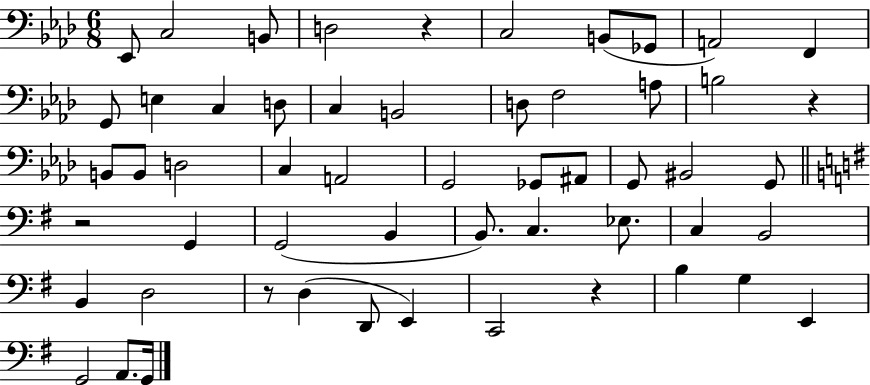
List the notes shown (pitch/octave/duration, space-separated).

Eb2/e C3/h B2/e D3/h R/q C3/h B2/e Gb2/e A2/h F2/q G2/e E3/q C3/q D3/e C3/q B2/h D3/e F3/h A3/e B3/h R/q B2/e B2/e D3/h C3/q A2/h G2/h Gb2/e A#2/e G2/e B#2/h G2/e R/h G2/q G2/h B2/q B2/e. C3/q. Eb3/e. C3/q B2/h B2/q D3/h R/e D3/q D2/e E2/q C2/h R/q B3/q G3/q E2/q G2/h A2/e. G2/s